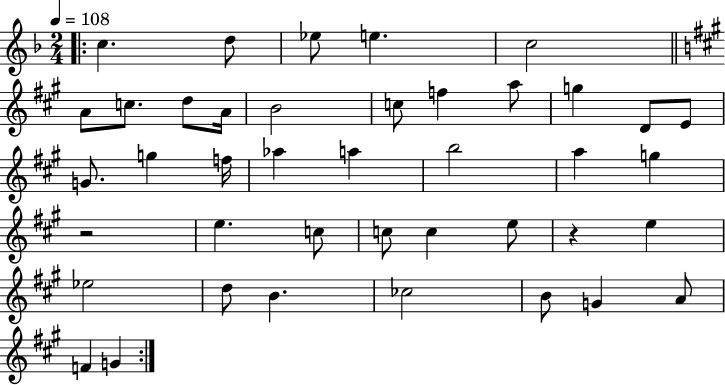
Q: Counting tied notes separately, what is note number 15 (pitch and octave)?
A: D4